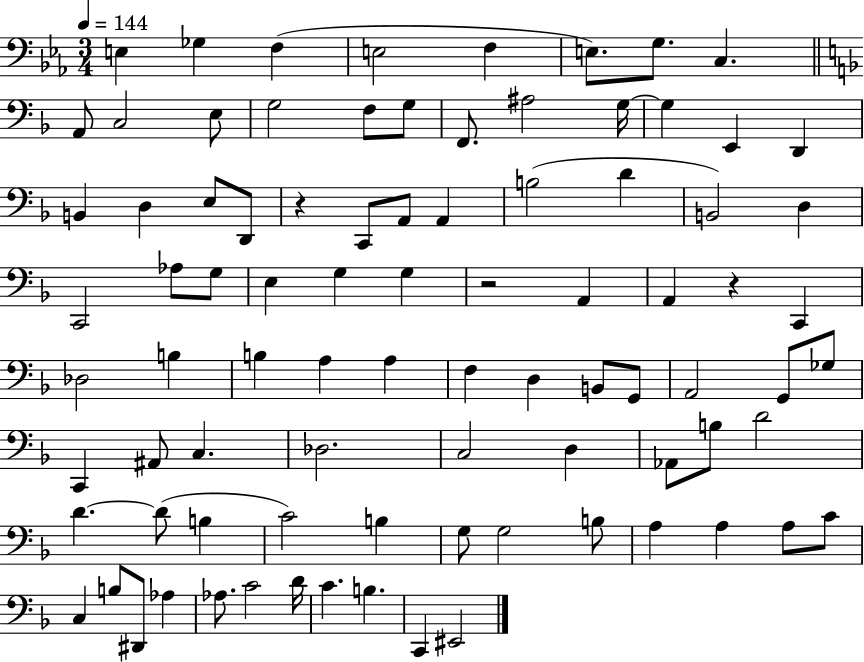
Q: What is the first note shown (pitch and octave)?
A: E3